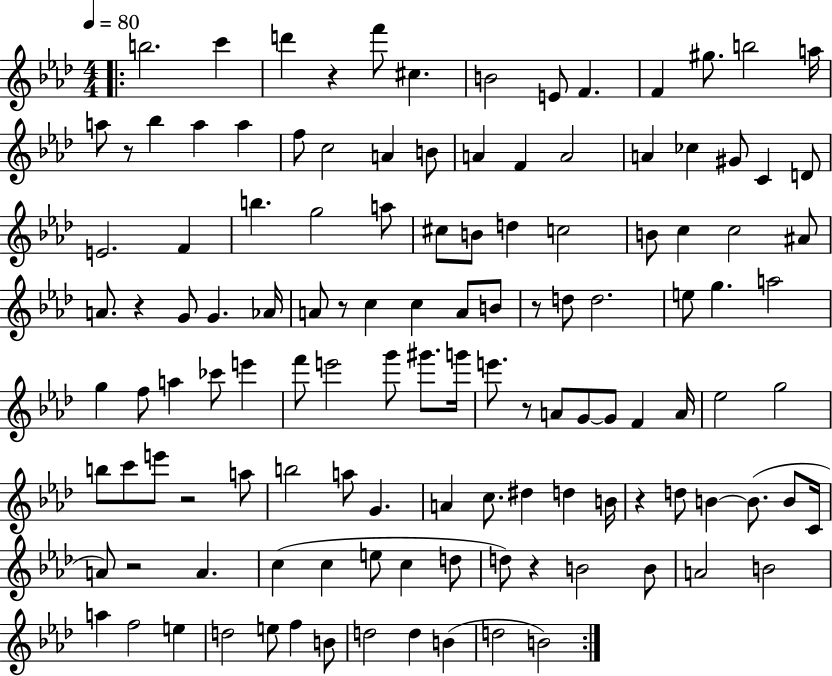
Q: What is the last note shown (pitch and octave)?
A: B4